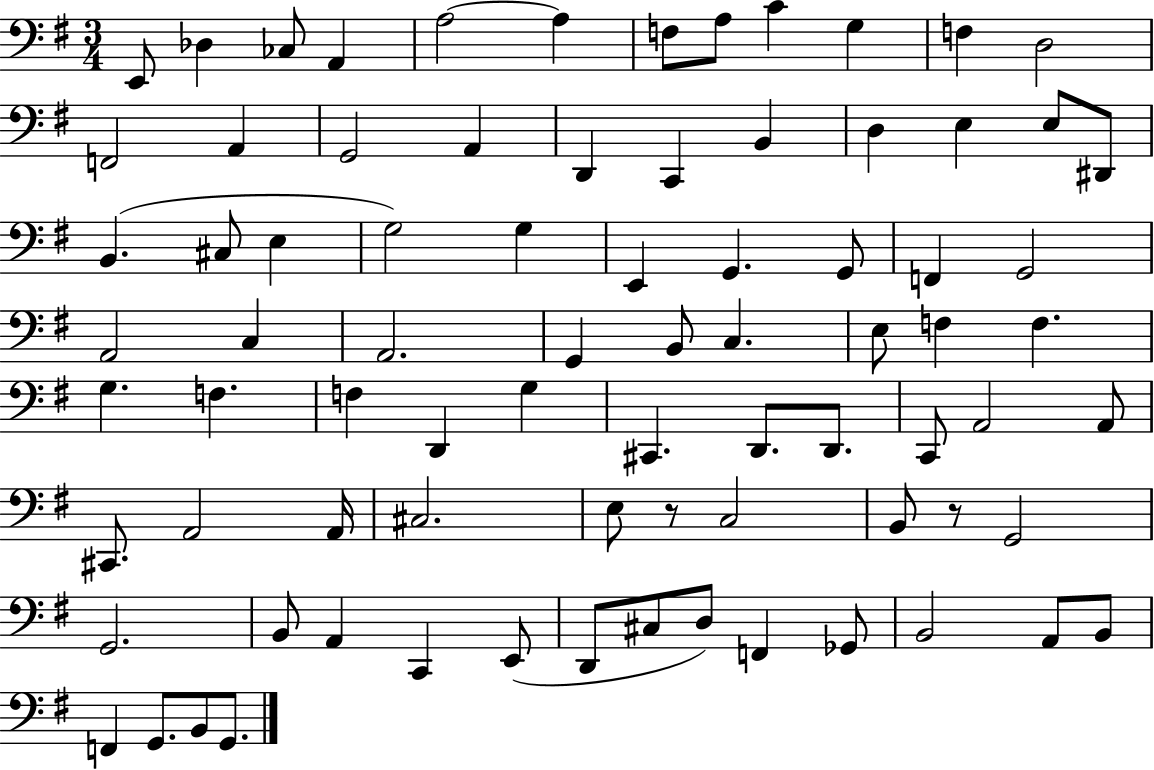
{
  \clef bass
  \numericTimeSignature
  \time 3/4
  \key g \major
  e,8 des4 ces8 a,4 | a2~ a4 | f8 a8 c'4 g4 | f4 d2 | \break f,2 a,4 | g,2 a,4 | d,4 c,4 b,4 | d4 e4 e8 dis,8 | \break b,4.( cis8 e4 | g2) g4 | e,4 g,4. g,8 | f,4 g,2 | \break a,2 c4 | a,2. | g,4 b,8 c4. | e8 f4 f4. | \break g4. f4. | f4 d,4 g4 | cis,4. d,8. d,8. | c,8 a,2 a,8 | \break cis,8. a,2 a,16 | cis2. | e8 r8 c2 | b,8 r8 g,2 | \break g,2. | b,8 a,4 c,4 e,8( | d,8 cis8 d8) f,4 ges,8 | b,2 a,8 b,8 | \break f,4 g,8. b,8 g,8. | \bar "|."
}